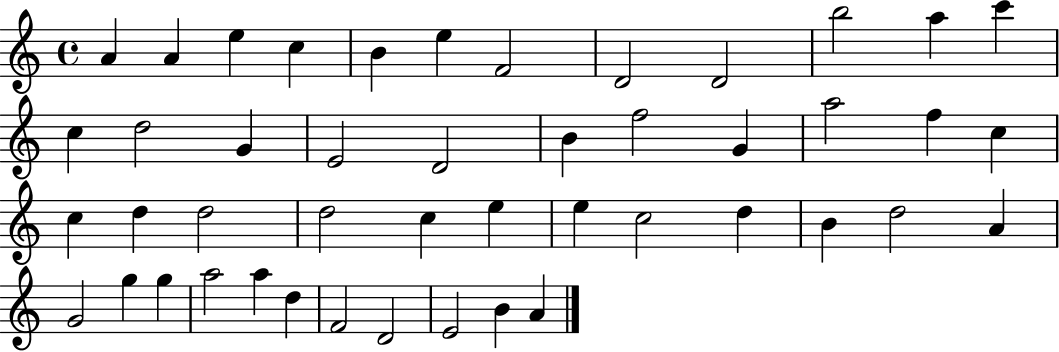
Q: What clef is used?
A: treble